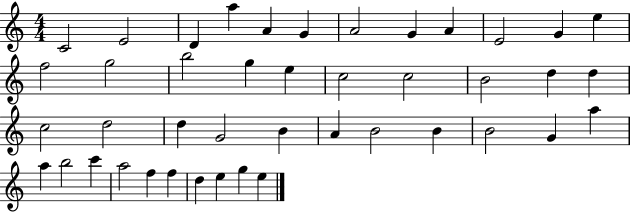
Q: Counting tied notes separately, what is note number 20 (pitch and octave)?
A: B4